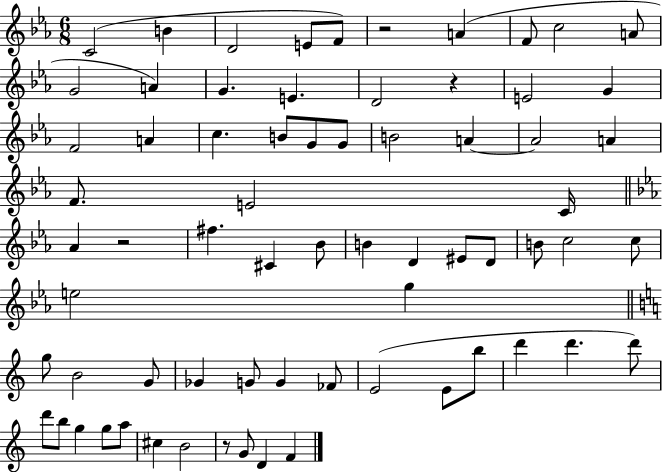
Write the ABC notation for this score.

X:1
T:
M:6/8
L:1/8
K:Eb
(C4 =B2 | D4 =E F) | z4 (=A2 | F c4 =A |
G4 =A2) | G3 =E3 | D4 z2 | =E4 G2 |
F4 =A2 | c3 =B G G | =B4 =A2- | =A4 =A2 |
F3/2 =E4 C/2 ||
K:Cm
A2 z4 | ^f3 ^C2 B | =B2 D2 ^E D | =B c4 c |
=e4 g2 ||
K:C
g B4 G | _G2 =G =G2 _F | (E4 E b | d'2 d'3 d') |
d' b g2 g a | ^c2 B4 | z G D2 F2 |]